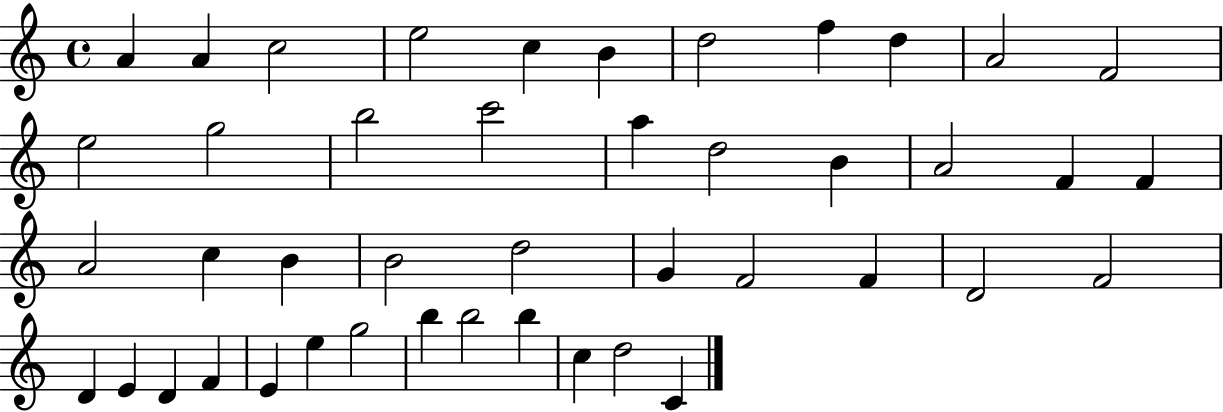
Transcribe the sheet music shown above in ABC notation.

X:1
T:
M:C
L:1/8
K:C
A2 A2 c4 | e4 c2 B2 | d4 f2 d2 | A4 F4 |
e4 g4 | b4 c'4 | a2 d4 B2 | A4 F2 F2 |
A4 c2 B2 | B4 d4 | G2 F4 F2 | D4 F4 |
D2 E2 D2 F2 | E2 e2 g4 | b2 b4 b2 | c2 d4 C2 |]